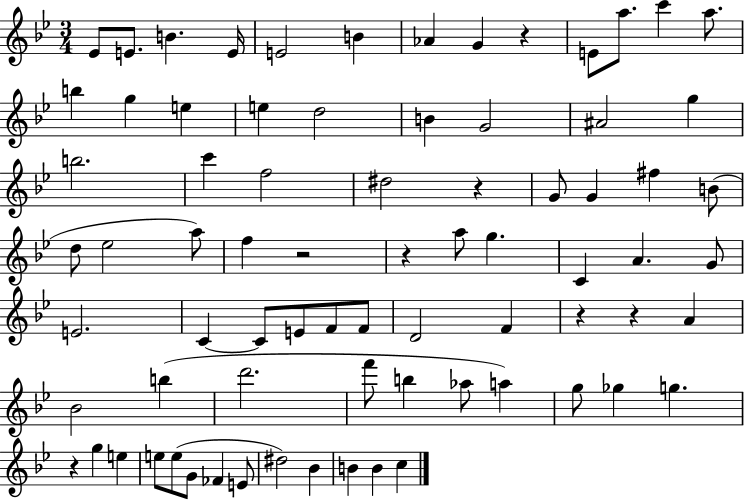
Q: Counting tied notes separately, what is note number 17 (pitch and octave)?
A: D5